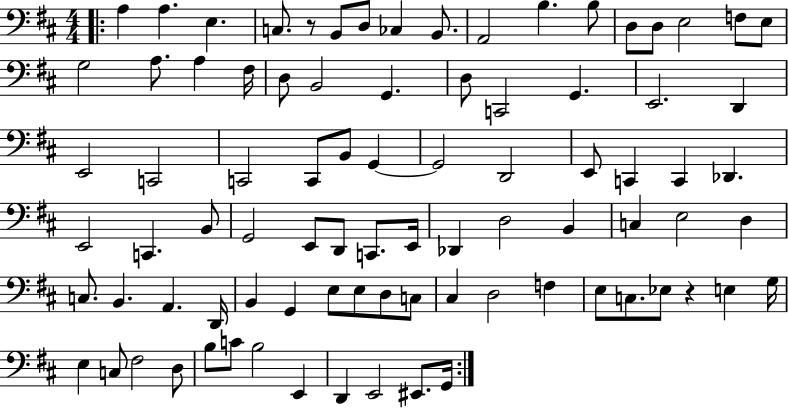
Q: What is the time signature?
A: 4/4